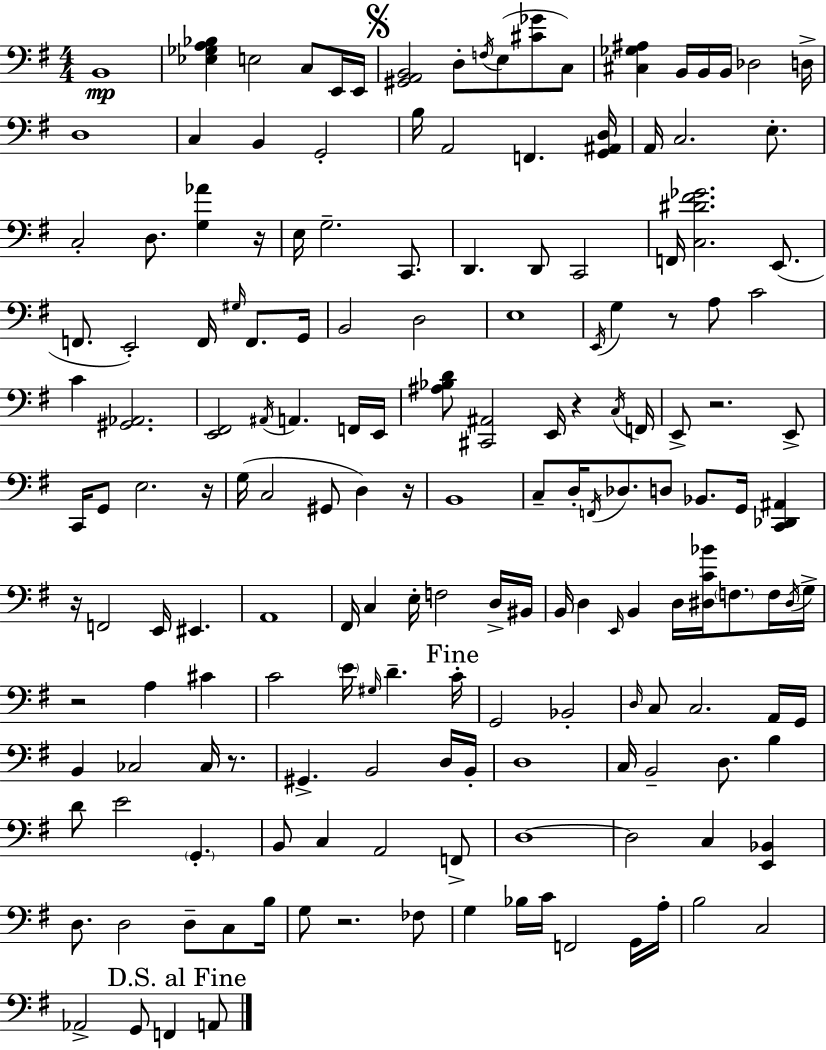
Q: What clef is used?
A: bass